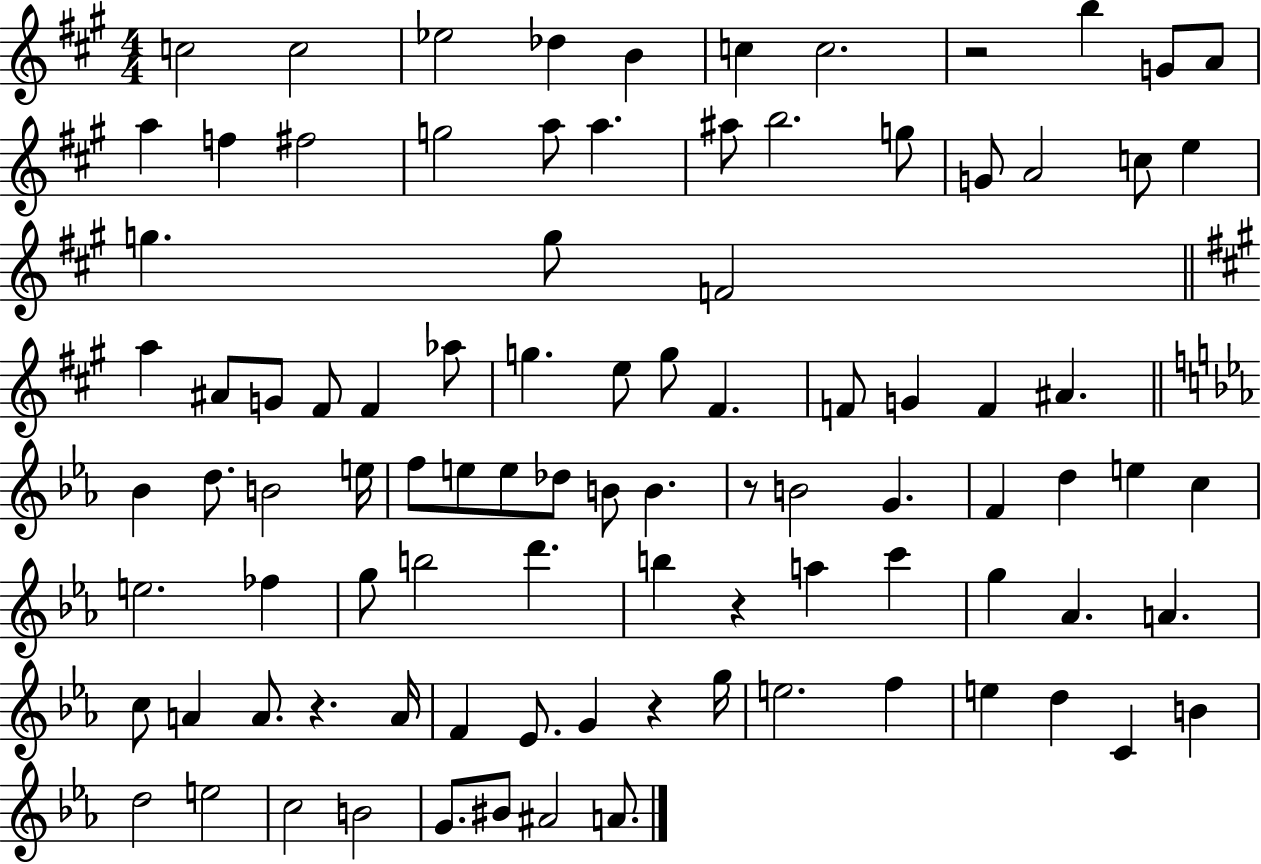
C5/h C5/h Eb5/h Db5/q B4/q C5/q C5/h. R/h B5/q G4/e A4/e A5/q F5/q F#5/h G5/h A5/e A5/q. A#5/e B5/h. G5/e G4/e A4/h C5/e E5/q G5/q. G5/e F4/h A5/q A#4/e G4/e F#4/e F#4/q Ab5/e G5/q. E5/e G5/e F#4/q. F4/e G4/q F4/q A#4/q. Bb4/q D5/e. B4/h E5/s F5/e E5/e E5/e Db5/e B4/e B4/q. R/e B4/h G4/q. F4/q D5/q E5/q C5/q E5/h. Fb5/q G5/e B5/h D6/q. B5/q R/q A5/q C6/q G5/q Ab4/q. A4/q. C5/e A4/q A4/e. R/q. A4/s F4/q Eb4/e. G4/q R/q G5/s E5/h. F5/q E5/q D5/q C4/q B4/q D5/h E5/h C5/h B4/h G4/e. B#4/e A#4/h A4/e.